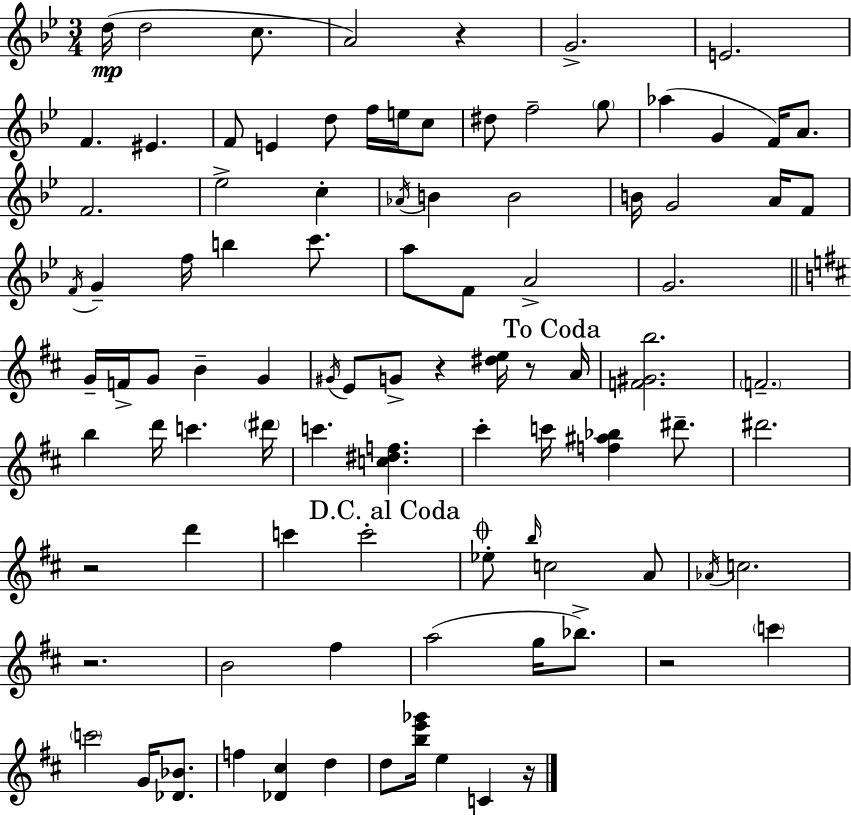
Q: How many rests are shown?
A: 7